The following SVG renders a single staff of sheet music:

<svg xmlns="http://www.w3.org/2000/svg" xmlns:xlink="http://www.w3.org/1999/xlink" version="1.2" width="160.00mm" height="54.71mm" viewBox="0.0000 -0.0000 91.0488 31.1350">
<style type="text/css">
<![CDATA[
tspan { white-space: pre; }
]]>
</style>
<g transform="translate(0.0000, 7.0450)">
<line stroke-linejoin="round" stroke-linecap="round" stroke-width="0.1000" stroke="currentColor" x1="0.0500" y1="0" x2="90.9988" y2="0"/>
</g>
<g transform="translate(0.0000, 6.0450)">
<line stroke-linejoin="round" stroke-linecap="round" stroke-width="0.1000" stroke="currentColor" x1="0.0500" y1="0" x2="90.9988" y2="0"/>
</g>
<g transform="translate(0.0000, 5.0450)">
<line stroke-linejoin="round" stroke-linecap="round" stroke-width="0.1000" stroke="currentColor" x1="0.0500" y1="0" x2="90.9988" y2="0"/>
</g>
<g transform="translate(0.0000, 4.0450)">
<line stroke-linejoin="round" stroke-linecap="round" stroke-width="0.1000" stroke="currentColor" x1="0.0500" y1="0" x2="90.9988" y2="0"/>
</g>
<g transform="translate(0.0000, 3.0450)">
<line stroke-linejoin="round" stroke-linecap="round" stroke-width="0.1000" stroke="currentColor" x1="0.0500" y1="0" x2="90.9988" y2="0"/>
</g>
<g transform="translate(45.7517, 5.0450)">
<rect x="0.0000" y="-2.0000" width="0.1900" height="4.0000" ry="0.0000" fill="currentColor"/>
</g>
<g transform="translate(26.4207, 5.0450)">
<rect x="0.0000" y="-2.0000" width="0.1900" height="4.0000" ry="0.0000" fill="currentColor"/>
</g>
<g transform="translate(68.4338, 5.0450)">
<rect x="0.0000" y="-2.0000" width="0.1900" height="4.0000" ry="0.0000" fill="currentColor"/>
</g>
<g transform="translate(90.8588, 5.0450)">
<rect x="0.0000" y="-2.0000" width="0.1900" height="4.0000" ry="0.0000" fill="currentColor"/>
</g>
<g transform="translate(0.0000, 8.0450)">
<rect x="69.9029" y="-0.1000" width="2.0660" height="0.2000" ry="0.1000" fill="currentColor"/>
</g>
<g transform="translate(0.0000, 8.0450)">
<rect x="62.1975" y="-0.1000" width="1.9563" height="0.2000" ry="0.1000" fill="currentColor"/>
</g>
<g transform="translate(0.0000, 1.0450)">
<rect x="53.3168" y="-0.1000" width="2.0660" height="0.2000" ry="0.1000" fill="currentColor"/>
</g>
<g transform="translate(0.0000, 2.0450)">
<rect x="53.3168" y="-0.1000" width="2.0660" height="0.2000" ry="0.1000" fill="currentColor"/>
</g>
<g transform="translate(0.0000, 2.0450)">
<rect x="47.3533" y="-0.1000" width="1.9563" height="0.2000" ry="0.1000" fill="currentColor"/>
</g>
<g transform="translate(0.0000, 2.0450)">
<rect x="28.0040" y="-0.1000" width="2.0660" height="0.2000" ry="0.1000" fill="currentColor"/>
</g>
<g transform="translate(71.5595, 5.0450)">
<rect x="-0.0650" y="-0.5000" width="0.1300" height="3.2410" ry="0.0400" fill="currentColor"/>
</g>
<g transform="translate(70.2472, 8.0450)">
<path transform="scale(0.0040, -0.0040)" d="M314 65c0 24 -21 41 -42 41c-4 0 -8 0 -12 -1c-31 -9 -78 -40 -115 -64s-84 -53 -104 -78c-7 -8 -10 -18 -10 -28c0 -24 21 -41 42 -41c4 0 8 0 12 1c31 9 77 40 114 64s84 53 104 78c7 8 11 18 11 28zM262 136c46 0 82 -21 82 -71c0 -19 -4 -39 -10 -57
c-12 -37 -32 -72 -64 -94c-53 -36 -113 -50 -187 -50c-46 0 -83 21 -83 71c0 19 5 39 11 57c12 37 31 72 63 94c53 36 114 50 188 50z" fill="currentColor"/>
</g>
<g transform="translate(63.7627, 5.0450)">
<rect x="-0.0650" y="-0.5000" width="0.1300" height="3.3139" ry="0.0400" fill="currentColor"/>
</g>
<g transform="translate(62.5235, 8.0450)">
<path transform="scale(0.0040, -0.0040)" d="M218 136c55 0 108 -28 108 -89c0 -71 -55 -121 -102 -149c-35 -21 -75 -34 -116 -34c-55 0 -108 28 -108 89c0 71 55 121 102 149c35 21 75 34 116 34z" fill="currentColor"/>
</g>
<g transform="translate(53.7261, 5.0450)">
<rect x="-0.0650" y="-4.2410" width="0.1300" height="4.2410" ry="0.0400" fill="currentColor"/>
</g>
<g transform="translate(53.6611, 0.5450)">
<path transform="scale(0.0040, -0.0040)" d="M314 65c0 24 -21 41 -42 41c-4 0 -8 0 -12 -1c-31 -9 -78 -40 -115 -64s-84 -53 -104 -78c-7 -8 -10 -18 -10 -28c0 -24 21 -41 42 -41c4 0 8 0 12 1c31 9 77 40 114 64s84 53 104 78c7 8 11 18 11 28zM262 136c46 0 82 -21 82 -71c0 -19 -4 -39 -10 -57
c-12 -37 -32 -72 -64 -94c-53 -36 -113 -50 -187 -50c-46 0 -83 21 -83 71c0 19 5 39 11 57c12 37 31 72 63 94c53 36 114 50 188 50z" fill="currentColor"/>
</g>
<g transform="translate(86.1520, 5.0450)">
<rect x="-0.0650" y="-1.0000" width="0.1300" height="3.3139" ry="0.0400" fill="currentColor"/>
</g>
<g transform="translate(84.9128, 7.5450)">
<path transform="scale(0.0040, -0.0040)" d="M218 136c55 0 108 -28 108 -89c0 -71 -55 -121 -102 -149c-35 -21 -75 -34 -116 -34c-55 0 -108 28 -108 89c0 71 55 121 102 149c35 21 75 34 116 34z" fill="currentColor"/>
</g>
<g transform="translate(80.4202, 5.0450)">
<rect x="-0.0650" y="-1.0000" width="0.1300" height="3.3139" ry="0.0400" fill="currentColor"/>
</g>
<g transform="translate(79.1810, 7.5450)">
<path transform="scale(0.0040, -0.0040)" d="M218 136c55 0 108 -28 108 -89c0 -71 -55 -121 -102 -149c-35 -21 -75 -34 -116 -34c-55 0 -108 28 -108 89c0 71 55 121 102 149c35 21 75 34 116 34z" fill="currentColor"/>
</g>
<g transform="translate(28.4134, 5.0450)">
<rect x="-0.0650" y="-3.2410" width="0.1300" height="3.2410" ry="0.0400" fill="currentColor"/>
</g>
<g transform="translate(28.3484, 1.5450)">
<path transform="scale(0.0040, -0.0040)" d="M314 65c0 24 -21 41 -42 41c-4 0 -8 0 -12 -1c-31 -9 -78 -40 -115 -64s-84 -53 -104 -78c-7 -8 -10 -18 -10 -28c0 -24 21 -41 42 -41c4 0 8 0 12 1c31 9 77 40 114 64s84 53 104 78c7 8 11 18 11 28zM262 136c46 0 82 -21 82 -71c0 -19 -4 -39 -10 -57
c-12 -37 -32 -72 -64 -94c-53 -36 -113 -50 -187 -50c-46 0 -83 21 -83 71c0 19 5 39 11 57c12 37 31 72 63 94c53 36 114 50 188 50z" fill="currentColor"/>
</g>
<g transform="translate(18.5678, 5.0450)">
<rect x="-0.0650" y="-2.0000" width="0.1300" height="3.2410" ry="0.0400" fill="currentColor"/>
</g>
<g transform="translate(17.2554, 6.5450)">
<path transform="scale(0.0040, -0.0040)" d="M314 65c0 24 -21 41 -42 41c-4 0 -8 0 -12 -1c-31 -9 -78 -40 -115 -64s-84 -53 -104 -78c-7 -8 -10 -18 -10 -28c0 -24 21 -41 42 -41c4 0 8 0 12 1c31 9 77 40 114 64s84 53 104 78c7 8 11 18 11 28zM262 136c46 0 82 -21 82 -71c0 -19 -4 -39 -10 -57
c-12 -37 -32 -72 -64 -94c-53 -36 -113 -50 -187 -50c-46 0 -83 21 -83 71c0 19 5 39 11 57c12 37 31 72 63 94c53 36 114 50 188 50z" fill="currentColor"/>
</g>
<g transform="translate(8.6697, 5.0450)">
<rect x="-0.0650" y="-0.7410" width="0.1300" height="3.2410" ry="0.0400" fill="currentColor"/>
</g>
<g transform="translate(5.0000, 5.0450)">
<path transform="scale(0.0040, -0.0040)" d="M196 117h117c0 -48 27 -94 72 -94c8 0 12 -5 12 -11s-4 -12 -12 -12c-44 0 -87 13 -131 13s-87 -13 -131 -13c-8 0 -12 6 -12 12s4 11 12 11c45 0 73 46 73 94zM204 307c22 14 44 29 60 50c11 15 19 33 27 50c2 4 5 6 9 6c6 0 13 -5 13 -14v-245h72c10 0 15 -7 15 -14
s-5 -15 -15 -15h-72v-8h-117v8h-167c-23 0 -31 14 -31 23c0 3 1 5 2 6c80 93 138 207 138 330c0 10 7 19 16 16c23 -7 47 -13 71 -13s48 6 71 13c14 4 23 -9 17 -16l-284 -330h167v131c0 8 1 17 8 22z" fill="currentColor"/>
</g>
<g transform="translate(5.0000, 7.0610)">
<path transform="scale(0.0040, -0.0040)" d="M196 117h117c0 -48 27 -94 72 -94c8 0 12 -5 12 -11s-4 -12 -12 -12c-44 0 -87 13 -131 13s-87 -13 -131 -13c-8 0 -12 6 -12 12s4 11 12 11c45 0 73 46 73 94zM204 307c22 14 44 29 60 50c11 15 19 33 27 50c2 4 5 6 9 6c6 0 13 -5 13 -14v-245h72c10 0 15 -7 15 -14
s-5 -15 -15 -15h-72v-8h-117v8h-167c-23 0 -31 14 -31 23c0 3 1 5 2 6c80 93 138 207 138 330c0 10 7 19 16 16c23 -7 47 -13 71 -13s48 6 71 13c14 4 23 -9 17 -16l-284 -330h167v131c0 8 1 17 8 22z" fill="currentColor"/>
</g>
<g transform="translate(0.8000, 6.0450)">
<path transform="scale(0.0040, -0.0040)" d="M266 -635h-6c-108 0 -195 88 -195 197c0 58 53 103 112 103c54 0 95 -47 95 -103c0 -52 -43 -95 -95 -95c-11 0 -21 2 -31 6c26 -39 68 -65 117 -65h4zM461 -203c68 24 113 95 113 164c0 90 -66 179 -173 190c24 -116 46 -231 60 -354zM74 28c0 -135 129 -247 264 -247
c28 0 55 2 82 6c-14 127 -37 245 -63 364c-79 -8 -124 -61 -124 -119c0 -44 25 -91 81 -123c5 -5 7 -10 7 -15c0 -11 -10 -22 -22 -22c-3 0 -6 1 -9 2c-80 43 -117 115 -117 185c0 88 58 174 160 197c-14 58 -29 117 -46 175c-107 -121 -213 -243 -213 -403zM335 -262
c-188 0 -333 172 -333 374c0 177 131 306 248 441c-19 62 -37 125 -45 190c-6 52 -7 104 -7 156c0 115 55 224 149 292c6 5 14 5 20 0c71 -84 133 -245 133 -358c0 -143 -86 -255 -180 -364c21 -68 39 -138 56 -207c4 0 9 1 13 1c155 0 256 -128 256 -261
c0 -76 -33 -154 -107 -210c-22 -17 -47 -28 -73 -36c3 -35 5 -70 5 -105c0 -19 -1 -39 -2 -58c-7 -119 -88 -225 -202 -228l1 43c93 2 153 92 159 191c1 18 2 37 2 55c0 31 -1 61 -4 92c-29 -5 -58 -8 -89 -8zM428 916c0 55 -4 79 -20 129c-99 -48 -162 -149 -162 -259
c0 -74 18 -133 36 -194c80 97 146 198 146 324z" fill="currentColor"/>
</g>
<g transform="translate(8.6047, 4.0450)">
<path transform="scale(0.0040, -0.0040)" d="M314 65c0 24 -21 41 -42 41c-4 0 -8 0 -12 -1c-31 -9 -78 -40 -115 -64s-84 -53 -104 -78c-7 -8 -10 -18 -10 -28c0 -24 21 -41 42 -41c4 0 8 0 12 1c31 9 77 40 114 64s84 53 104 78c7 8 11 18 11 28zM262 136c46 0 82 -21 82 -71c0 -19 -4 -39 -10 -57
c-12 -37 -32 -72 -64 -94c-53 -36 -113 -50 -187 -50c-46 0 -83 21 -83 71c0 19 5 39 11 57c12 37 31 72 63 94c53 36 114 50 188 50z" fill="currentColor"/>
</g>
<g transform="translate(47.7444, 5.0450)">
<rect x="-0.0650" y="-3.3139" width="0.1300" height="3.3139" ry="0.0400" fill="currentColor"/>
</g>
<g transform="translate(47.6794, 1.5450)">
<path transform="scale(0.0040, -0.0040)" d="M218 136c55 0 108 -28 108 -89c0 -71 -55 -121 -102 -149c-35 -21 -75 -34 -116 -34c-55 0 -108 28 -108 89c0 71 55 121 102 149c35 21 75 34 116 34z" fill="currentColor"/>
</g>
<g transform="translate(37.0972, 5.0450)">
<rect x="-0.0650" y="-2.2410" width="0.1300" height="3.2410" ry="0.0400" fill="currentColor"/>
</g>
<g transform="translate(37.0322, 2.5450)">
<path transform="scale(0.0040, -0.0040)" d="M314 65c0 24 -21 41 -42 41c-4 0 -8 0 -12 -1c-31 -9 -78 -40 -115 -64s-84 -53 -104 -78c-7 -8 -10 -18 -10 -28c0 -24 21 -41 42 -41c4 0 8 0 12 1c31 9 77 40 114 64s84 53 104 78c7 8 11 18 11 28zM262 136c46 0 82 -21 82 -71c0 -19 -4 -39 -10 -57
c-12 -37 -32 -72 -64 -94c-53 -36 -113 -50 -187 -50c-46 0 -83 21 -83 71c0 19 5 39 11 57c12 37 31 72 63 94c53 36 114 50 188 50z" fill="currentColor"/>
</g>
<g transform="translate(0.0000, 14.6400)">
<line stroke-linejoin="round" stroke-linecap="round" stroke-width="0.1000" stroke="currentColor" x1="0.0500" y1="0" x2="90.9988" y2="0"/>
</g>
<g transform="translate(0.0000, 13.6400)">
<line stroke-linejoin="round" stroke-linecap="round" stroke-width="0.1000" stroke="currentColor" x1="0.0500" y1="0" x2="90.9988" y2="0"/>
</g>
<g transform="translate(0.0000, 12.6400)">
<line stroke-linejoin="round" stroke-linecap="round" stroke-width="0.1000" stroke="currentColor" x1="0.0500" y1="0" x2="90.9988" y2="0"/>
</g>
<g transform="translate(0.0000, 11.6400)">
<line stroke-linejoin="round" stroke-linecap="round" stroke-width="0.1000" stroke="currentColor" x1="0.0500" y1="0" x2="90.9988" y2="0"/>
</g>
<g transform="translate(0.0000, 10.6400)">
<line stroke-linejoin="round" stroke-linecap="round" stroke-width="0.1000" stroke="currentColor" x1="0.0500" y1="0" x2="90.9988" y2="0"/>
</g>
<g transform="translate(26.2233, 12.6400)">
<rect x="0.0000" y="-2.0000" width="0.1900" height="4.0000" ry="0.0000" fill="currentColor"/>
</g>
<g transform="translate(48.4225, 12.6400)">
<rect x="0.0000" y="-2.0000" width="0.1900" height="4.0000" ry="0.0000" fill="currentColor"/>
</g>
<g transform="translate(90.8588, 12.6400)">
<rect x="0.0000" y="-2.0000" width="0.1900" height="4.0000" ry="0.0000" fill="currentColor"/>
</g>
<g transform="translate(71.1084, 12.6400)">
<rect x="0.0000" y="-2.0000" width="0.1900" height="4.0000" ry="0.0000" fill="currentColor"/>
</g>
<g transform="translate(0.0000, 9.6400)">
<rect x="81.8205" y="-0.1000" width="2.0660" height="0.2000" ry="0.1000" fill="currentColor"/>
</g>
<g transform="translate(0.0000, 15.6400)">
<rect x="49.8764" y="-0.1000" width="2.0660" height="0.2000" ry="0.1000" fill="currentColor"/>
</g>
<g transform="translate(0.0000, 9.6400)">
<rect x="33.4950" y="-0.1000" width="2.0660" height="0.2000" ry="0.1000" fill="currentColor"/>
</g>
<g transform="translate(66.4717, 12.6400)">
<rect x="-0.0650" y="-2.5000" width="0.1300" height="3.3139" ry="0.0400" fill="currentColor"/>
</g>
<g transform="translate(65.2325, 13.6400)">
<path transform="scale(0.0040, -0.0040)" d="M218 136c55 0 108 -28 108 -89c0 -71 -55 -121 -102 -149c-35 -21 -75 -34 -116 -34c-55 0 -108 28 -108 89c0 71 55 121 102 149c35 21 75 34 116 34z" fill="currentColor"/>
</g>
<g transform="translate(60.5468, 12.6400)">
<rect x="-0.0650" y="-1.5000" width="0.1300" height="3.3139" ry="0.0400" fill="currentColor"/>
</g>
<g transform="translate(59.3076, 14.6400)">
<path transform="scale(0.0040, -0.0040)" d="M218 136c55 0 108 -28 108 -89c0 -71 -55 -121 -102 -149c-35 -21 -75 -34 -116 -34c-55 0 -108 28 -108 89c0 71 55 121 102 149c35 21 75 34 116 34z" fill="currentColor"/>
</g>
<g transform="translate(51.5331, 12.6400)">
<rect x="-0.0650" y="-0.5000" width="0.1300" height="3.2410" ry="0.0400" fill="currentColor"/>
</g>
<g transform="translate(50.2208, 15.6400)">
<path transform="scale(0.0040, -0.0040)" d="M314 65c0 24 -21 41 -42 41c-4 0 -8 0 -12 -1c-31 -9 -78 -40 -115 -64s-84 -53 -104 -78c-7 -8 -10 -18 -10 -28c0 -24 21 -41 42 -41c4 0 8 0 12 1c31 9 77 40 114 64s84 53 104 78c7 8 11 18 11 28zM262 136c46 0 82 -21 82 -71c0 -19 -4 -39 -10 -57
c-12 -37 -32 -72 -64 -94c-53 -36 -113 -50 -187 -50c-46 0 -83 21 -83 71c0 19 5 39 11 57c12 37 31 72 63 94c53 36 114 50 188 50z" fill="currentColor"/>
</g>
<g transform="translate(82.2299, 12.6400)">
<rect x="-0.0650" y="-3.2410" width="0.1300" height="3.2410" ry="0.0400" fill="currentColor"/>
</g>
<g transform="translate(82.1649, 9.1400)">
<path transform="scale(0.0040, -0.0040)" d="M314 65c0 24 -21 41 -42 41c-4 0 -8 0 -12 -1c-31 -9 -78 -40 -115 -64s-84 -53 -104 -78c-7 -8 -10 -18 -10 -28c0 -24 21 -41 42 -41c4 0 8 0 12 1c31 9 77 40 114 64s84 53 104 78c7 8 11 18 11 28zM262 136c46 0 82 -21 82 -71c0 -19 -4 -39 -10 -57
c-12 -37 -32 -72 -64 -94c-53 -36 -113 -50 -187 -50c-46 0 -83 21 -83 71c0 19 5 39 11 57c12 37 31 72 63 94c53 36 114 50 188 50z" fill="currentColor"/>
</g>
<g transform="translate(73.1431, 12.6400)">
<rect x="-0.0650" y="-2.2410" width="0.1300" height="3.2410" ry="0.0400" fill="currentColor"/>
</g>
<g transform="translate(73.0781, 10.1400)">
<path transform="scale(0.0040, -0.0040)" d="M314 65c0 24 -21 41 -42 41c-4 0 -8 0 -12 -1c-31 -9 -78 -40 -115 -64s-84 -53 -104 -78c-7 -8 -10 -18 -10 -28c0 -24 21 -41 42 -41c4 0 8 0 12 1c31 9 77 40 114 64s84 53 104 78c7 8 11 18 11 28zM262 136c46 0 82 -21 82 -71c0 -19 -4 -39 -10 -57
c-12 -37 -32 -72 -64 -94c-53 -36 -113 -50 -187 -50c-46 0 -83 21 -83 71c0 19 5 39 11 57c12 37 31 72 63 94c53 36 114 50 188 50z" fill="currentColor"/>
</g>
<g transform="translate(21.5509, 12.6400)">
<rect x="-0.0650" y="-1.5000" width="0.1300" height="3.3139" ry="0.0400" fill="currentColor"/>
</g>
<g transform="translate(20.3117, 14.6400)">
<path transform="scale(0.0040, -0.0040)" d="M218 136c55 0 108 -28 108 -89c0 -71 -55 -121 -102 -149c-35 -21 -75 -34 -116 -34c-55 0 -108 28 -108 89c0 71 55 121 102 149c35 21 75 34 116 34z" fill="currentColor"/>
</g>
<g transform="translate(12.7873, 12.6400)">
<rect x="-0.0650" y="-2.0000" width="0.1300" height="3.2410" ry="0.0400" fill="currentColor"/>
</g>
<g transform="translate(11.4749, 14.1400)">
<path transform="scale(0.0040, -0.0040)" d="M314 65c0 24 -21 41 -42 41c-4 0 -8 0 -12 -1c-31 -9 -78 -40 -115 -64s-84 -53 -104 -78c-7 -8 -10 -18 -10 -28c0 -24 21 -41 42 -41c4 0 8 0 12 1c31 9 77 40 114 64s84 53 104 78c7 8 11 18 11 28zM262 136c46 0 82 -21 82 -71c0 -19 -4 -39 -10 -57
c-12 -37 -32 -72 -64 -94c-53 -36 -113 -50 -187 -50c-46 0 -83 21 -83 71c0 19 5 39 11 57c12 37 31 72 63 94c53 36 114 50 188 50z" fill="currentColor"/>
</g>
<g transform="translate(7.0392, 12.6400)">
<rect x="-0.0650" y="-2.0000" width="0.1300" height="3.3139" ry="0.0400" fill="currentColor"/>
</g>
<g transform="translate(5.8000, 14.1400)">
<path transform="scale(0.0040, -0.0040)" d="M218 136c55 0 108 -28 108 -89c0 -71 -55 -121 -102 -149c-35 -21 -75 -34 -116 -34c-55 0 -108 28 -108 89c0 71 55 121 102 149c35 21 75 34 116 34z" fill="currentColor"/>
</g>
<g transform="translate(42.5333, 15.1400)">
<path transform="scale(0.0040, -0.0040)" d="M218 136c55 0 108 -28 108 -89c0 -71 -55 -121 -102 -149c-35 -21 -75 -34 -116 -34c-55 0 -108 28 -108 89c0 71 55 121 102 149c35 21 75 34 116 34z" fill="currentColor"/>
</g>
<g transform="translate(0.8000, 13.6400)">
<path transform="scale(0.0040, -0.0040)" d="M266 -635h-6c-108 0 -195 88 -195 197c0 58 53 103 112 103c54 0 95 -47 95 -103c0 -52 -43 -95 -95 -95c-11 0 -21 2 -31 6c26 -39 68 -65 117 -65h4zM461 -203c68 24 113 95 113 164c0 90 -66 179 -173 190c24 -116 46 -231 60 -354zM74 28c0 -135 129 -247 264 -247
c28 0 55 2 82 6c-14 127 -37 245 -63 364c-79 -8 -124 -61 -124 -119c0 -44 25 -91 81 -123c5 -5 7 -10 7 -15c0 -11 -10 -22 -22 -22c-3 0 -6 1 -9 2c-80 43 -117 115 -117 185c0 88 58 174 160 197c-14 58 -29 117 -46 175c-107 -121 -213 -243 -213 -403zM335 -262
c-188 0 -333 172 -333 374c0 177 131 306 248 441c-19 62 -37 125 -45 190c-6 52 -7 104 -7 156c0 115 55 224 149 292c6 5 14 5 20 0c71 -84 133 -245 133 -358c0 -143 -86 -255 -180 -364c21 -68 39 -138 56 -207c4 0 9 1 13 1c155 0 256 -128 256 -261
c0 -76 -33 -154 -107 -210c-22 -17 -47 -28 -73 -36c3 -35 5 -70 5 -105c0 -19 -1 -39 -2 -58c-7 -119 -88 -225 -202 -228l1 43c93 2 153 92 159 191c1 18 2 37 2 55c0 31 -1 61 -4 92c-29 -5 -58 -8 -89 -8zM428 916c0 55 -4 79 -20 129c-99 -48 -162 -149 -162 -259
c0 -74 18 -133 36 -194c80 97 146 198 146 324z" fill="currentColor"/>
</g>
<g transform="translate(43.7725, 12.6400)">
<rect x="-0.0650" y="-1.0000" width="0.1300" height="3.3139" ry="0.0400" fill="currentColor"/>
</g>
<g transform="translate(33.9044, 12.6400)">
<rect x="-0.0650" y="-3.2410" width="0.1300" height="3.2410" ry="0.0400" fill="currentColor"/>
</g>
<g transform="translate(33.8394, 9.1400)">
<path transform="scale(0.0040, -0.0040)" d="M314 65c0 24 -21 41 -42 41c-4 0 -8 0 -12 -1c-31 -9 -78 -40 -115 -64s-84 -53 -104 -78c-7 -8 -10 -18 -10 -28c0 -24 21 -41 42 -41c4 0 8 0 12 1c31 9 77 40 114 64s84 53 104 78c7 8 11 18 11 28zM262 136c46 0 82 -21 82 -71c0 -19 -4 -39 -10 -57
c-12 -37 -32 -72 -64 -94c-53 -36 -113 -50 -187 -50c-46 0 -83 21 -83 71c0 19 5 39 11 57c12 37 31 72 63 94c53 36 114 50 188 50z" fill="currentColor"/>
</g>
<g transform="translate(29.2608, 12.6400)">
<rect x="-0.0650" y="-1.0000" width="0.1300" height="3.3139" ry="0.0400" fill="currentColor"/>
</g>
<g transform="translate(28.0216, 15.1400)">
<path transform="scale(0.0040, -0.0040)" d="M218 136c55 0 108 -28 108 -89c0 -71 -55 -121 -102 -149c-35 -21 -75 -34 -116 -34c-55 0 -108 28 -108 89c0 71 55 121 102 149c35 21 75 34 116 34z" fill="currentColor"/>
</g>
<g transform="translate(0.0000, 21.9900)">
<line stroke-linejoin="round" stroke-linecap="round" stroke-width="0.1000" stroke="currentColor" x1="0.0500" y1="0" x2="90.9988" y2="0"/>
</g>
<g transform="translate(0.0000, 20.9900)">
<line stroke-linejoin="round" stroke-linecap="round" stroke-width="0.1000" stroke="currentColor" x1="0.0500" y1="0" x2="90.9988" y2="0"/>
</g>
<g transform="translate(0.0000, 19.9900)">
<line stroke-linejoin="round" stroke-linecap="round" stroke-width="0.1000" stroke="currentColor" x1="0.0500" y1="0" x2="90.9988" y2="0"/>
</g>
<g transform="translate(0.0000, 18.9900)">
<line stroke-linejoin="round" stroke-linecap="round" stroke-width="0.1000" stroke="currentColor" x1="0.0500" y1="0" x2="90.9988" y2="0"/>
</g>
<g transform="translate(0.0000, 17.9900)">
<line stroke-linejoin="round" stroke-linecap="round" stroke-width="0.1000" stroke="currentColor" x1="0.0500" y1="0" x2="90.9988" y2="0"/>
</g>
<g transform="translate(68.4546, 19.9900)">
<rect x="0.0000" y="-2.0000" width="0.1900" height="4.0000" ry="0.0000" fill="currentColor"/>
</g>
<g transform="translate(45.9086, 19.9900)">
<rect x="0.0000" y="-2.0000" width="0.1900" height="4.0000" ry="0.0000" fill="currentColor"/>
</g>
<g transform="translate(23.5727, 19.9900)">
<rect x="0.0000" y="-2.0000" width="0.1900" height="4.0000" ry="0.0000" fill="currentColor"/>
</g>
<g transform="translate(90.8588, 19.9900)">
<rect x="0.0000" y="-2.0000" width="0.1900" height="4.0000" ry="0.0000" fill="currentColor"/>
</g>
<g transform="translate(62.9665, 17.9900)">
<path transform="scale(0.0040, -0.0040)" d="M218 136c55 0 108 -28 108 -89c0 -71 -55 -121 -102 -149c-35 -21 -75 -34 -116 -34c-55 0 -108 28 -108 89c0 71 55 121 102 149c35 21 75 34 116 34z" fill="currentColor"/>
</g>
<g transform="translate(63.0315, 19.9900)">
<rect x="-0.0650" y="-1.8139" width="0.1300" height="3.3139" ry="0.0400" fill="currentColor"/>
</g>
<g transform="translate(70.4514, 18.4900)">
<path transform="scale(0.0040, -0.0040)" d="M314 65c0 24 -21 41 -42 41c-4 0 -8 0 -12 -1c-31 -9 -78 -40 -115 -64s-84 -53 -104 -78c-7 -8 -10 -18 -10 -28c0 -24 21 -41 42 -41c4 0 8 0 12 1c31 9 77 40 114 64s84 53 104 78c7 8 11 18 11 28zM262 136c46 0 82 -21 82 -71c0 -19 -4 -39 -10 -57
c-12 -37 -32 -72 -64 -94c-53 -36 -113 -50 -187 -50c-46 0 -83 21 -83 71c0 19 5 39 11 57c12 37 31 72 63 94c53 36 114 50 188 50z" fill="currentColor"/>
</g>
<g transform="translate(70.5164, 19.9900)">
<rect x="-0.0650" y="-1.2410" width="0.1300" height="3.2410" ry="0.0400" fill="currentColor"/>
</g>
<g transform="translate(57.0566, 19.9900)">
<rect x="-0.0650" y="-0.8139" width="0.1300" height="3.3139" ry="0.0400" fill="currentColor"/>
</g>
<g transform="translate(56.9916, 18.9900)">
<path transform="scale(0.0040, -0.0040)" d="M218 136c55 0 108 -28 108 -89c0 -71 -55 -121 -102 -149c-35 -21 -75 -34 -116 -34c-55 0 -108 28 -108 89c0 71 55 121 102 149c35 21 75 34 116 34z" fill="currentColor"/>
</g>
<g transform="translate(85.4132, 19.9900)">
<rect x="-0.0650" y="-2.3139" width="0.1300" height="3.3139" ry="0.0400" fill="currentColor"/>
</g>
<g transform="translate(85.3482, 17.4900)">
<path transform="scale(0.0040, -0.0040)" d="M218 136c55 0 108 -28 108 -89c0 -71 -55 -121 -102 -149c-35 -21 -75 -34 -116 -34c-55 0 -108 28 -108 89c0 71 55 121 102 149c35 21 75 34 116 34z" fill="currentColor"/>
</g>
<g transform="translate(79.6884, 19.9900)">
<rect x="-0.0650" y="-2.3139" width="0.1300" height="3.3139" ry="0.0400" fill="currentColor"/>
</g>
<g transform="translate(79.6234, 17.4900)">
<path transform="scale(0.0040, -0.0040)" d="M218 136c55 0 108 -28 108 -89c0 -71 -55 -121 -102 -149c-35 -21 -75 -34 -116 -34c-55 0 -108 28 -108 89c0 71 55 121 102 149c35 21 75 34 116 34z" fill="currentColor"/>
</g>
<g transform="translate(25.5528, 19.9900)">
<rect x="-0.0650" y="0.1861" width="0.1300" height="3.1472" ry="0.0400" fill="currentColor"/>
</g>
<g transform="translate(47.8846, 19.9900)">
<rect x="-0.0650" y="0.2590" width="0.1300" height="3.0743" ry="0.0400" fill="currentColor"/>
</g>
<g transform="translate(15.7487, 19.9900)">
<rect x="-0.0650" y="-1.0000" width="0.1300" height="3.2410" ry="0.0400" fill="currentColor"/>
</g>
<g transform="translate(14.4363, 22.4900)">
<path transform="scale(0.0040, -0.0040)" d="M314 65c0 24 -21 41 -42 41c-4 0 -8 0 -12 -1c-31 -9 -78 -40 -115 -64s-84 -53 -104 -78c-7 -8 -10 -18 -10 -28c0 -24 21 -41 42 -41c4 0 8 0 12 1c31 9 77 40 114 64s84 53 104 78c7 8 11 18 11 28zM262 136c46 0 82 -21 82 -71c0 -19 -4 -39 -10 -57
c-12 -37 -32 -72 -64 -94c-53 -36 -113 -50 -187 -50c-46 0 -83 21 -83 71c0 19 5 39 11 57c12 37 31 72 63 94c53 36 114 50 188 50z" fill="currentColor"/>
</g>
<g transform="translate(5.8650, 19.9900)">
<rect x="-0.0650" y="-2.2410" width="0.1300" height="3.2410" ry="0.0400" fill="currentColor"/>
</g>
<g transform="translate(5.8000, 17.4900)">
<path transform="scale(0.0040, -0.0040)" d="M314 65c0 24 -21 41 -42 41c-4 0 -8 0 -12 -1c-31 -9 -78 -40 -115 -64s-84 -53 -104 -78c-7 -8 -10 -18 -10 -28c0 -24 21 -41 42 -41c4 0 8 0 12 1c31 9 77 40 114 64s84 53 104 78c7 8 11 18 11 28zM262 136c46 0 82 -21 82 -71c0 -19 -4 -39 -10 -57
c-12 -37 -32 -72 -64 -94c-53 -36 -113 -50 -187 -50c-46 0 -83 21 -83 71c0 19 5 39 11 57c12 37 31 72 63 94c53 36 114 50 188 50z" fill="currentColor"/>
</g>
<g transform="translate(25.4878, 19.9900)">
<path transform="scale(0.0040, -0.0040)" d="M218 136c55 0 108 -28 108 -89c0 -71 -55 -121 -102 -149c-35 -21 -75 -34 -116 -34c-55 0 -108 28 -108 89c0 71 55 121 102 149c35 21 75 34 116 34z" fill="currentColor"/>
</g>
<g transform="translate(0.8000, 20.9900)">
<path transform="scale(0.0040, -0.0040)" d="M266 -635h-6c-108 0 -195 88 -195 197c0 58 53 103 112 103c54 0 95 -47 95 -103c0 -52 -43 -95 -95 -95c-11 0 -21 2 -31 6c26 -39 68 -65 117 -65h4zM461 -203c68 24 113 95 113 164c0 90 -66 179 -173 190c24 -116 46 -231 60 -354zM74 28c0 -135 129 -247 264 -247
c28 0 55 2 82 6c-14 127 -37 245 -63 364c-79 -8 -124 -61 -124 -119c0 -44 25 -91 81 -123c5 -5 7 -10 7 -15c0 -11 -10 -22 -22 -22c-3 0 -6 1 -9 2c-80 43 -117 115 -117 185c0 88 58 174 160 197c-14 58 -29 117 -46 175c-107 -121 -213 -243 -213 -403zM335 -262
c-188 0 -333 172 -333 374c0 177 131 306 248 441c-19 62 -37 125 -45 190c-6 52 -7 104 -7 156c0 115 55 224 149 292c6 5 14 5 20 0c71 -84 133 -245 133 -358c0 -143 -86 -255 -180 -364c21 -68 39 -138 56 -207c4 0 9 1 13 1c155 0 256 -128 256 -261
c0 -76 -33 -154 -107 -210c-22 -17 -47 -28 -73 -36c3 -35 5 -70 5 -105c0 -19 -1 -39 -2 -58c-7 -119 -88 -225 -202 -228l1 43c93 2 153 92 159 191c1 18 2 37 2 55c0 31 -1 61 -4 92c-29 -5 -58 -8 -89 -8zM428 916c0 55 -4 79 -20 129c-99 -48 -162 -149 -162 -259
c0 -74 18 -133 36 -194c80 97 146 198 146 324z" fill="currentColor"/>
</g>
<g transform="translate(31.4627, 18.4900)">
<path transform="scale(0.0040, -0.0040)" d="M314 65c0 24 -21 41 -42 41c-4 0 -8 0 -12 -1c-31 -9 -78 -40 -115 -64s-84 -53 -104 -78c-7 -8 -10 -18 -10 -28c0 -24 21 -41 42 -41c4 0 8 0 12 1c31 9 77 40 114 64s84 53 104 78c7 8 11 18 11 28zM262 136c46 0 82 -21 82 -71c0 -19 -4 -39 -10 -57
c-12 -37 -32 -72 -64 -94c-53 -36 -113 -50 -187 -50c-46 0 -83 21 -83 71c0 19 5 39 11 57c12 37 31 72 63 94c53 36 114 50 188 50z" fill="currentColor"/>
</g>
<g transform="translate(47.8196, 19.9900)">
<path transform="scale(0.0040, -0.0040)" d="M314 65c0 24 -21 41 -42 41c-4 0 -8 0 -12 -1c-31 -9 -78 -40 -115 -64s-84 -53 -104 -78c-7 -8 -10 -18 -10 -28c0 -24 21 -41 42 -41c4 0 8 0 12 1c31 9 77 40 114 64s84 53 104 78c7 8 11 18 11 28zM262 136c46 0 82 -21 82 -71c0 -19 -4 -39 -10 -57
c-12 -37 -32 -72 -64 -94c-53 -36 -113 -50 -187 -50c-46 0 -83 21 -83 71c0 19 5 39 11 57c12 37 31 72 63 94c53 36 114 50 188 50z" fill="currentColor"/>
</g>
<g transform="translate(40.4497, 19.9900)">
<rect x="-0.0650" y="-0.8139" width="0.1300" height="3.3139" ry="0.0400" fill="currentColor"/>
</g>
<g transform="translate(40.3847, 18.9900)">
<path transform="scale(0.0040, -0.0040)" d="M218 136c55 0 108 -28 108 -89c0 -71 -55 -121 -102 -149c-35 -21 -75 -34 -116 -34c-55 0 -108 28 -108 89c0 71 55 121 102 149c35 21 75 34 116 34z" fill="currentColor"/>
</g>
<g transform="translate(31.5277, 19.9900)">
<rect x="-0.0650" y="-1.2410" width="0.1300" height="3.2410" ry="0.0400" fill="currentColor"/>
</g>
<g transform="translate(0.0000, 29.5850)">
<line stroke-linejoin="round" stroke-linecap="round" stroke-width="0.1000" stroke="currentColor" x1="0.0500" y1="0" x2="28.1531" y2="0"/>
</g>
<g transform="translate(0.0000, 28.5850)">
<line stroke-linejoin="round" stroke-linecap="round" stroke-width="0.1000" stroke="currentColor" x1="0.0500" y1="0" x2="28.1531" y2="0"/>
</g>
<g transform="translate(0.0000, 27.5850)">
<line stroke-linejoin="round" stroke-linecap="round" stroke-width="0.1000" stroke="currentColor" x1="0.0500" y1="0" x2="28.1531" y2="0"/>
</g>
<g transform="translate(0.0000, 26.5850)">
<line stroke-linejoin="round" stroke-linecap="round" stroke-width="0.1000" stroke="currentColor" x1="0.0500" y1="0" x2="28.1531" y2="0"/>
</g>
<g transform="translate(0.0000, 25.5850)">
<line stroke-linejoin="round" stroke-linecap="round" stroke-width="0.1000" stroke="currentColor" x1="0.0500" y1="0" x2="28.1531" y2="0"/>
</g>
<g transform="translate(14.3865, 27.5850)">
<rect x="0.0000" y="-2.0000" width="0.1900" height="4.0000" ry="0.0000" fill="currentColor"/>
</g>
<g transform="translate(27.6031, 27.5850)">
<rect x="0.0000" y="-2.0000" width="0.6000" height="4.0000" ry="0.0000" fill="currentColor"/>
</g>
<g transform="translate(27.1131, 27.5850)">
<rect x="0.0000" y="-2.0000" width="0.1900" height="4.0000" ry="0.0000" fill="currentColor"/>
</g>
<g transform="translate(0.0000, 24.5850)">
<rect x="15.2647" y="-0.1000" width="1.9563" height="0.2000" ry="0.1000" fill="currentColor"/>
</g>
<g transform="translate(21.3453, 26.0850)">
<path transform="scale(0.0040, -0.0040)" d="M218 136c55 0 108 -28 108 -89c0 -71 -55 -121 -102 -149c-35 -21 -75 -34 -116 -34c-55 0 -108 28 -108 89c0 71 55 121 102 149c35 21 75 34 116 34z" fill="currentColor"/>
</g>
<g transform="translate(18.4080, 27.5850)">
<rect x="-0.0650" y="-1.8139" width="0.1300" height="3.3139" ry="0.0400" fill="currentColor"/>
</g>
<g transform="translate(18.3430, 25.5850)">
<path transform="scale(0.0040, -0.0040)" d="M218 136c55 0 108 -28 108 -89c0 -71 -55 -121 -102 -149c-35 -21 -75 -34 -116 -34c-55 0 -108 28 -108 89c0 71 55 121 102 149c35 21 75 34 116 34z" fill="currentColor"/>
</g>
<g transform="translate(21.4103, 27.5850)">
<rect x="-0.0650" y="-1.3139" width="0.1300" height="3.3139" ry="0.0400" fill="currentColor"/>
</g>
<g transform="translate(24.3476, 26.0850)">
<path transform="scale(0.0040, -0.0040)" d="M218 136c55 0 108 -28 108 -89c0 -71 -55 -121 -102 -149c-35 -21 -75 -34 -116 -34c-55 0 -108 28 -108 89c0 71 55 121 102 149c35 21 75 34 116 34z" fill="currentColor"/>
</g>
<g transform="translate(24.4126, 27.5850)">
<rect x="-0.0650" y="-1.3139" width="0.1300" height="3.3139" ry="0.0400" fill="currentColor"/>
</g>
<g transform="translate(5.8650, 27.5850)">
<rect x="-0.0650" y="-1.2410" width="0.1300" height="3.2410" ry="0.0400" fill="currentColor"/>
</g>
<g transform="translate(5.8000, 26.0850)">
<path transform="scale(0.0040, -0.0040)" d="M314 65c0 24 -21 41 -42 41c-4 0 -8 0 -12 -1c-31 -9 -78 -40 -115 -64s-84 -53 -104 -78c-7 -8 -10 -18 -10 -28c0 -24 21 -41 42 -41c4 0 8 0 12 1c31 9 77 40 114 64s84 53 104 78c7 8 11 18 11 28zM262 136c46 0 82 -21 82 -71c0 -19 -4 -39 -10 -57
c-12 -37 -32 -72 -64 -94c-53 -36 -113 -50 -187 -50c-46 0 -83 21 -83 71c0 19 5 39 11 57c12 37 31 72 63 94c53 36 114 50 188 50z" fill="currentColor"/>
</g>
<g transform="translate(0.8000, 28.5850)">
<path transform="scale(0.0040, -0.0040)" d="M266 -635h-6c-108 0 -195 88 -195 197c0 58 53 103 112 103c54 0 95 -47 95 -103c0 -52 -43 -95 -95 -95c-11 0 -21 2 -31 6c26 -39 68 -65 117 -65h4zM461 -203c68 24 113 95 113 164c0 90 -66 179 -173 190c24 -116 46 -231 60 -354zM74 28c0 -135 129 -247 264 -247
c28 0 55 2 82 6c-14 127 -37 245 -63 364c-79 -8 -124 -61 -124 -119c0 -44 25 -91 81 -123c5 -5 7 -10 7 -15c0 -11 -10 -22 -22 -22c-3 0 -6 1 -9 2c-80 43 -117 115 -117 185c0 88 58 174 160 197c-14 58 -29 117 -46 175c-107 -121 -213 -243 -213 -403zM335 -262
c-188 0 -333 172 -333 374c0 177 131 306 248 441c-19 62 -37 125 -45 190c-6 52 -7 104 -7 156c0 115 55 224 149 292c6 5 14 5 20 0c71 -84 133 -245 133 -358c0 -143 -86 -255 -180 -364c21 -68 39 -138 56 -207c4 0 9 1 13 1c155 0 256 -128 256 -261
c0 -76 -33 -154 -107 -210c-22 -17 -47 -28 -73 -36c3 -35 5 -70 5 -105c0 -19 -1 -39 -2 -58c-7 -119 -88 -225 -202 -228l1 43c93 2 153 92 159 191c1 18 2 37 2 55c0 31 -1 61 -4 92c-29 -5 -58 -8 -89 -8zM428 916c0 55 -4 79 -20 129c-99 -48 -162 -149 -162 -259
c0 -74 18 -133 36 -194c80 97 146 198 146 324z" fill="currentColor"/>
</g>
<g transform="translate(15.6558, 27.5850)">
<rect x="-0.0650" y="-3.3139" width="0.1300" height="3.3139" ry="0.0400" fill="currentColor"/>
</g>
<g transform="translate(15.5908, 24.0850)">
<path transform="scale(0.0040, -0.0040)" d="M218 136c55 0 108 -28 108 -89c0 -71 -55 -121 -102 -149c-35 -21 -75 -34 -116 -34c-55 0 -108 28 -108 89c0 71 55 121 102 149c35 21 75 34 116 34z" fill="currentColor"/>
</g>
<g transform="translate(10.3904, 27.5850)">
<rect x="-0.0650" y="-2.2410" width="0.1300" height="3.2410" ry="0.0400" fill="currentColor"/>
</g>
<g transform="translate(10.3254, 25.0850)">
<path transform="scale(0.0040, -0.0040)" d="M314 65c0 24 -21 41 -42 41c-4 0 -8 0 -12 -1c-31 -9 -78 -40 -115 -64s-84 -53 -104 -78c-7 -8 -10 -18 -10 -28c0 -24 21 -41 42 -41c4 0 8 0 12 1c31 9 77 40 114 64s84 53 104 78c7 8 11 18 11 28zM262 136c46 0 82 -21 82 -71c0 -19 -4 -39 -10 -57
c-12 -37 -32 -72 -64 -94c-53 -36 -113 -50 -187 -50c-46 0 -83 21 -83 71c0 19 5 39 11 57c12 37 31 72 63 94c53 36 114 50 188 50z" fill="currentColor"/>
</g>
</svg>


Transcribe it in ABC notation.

X:1
T:
M:4/4
L:1/8
K:C
d4 F4 | b4 g4 | b2 d'4 C2 | C4 D2 D2 |
F2 F4 E2 | D2 b4 D2 | C4 E2 G2 | g4 b4 |
g4 D4 | B2 e4 d2 | B4 d2 f2 | e4 g2 g2 |
e4 g4 | b2 f2 e2 e2 |]